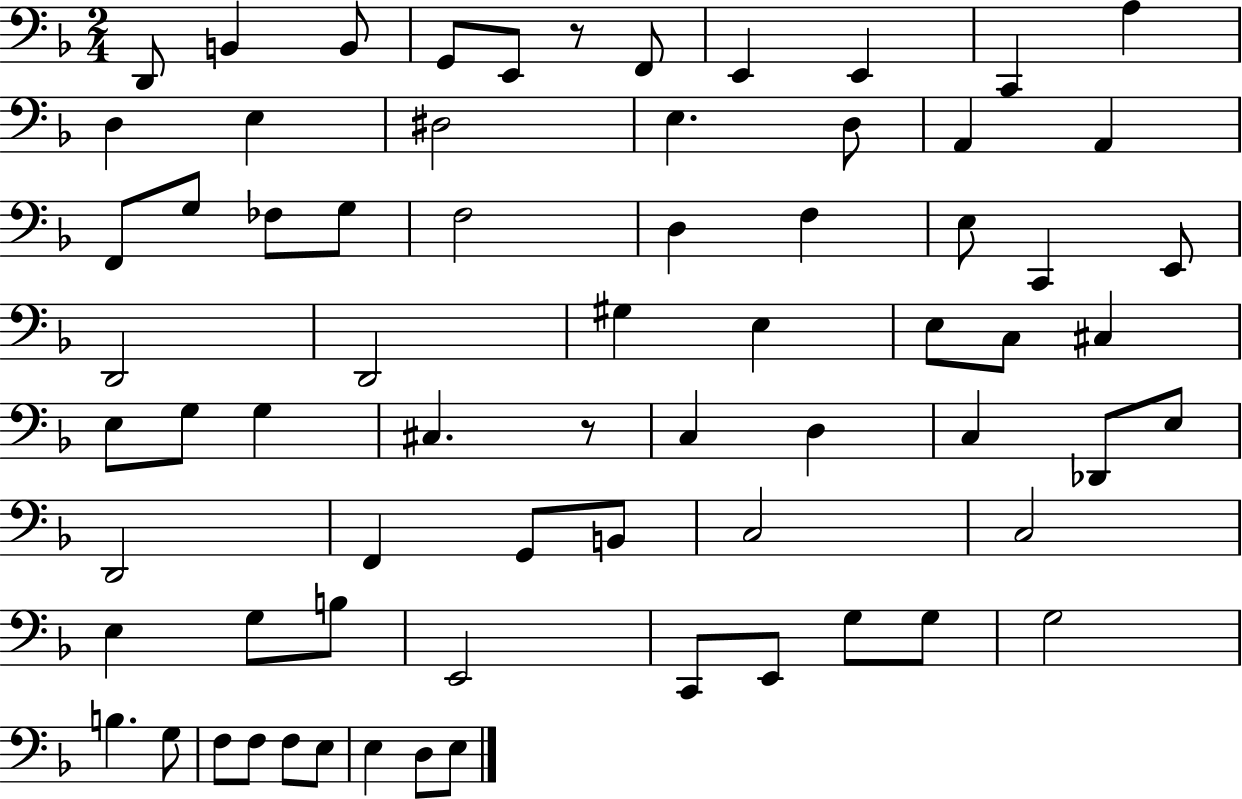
X:1
T:
M:2/4
L:1/8
K:F clef=bass
D,, =B,,2 =B,, | G,, E,, z F,, | E,,2 E,,2 | C,,2 A,2 |
D,2 E,2 | ^D,4 | E,3 D, | A,,2 A,,2 |
F,, G, _F, G, | F,4 | D,2 F,2 | E, C,,2 E,, |
D,,4 | D,,4 | ^G,2 E,2 | E, C, ^C,2 |
E, G, G,2 | ^C,3 z | C,2 D,2 | C,2 _D,, E, |
D,,4 | F,,2 G,, =B,, | C,4 | C,4 |
E,2 G, =B, | E,,4 | C,, E,, G, G, | G,4 |
=B,3 G, | F, F, F, E, | E,2 D, E, |]